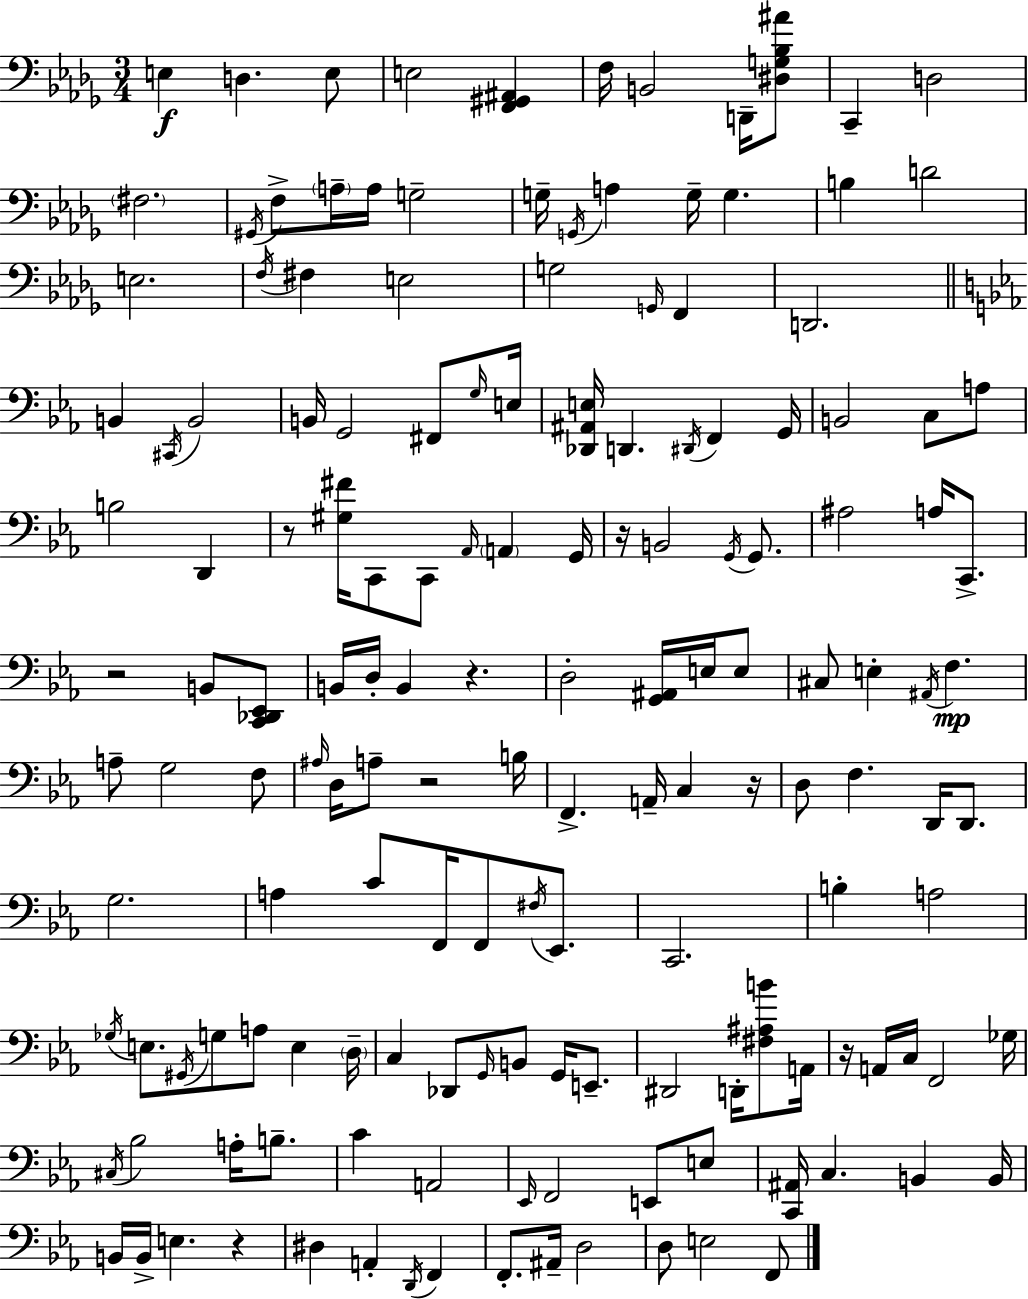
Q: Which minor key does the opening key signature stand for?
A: Bb minor